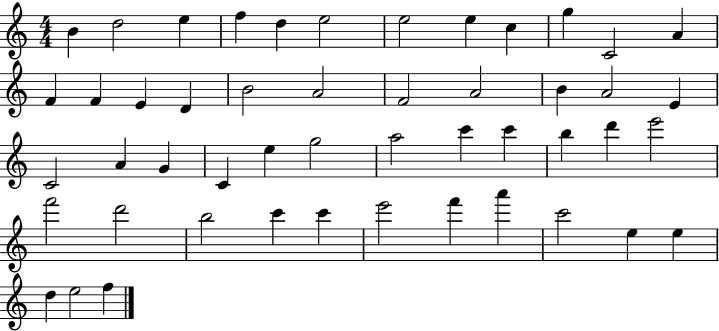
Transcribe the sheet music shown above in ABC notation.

X:1
T:
M:4/4
L:1/8
K:C
B2 d4 e2 | f2 d2 e4 | e4 e2 c2 | g2 C4 A2 |
F2 F2 E2 D2 | B4 A4 | F4 A4 | B2 A4 E2 |
C4 A2 G2 | C2 e2 g4 | a4 c'2 c'2 | b2 d'2 e'4 |
f'4 d'4 | b4 c'2 c'2 | e'4 f'2 a'2 | c'4 e2 e2 |
d2 e4 f2 |]